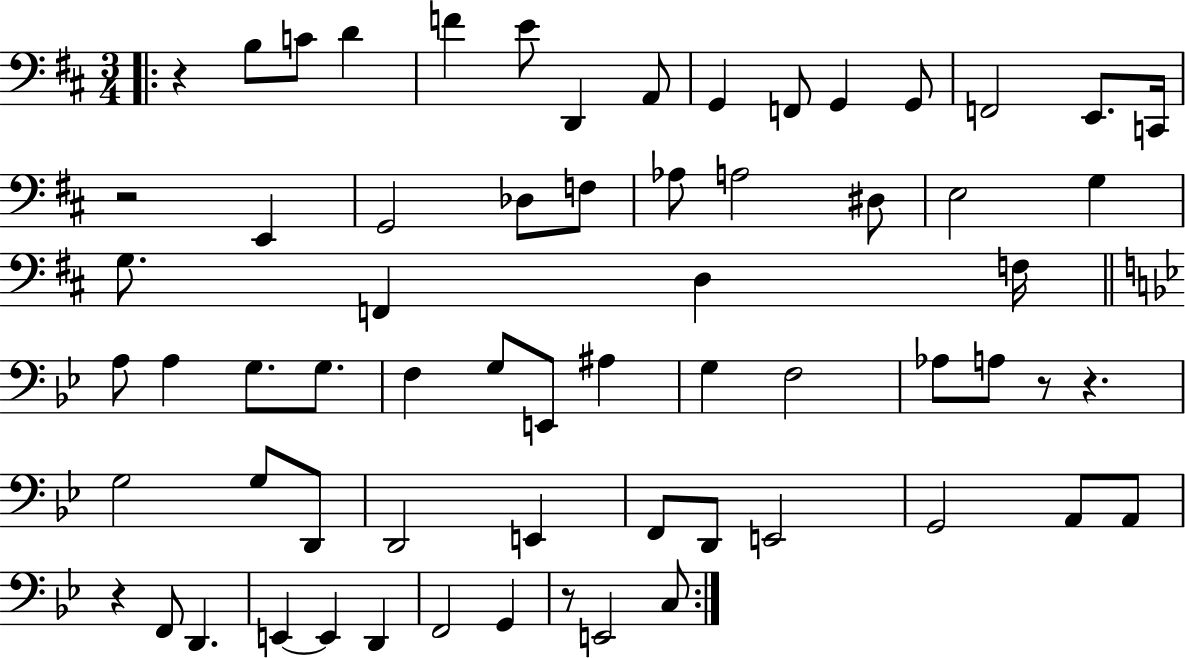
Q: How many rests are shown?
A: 6